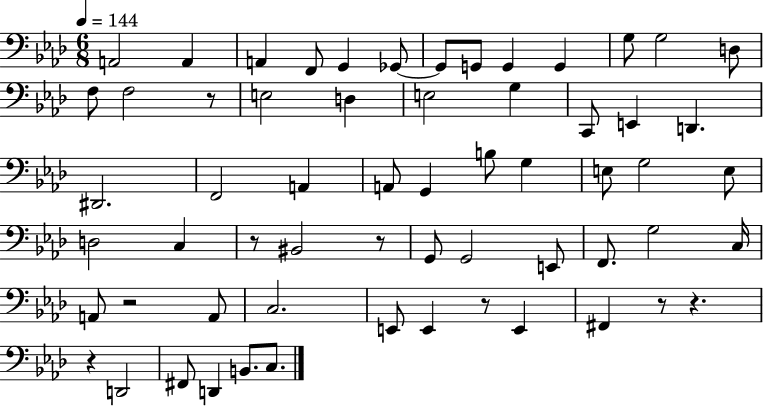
{
  \clef bass
  \numericTimeSignature
  \time 6/8
  \key aes \major
  \tempo 4 = 144
  a,2 a,4 | a,4 f,8 g,4 ges,8~ | ges,8 g,8 g,4 g,4 | g8 g2 d8 | \break f8 f2 r8 | e2 d4 | e2 g4 | c,8 e,4 d,4. | \break dis,2. | f,2 a,4 | a,8 g,4 b8 g4 | e8 g2 e8 | \break d2 c4 | r8 bis,2 r8 | g,8 g,2 e,8 | f,8. g2 c16 | \break a,8 r2 a,8 | c2. | e,8 e,4 r8 e,4 | fis,4 r8 r4. | \break r4 d,2 | fis,8 d,4 b,8. c8. | \bar "|."
}